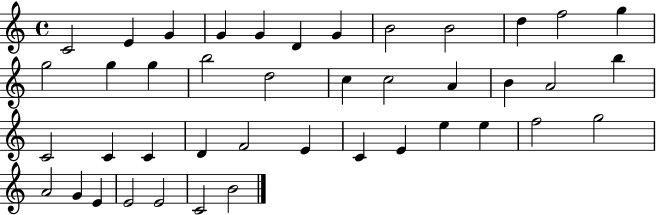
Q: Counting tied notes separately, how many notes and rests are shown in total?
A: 42